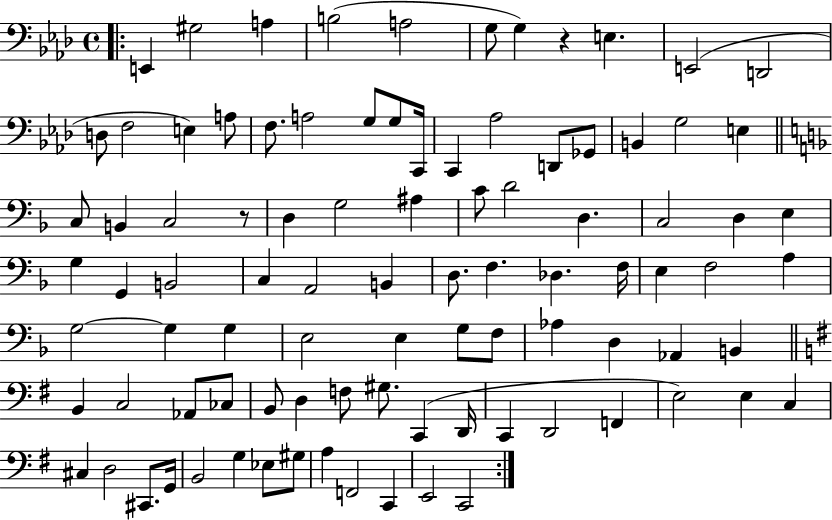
{
  \clef bass
  \time 4/4
  \defaultTimeSignature
  \key aes \major
  \repeat volta 2 { \bar ".|:" e,4 gis2 a4 | b2( a2 | g8 g4) r4 e4. | e,2( d,2 | \break d8 f2 e4) a8 | f8. a2 g8 g8 c,16 | c,4 aes2 d,8 ges,8 | b,4 g2 e4 | \break \bar "||" \break \key d \minor c8 b,4 c2 r8 | d4 g2 ais4 | c'8 d'2 d4. | c2 d4 e4 | \break g4 g,4 b,2 | c4 a,2 b,4 | d8. f4. des4. f16 | e4 f2 a4 | \break g2~ g4 g4 | e2 e4 g8 f8 | aes4 d4 aes,4 b,4 | \bar "||" \break \key g \major b,4 c2 aes,8 ces8 | b,8 d4 f8 gis8. c,4( d,16 | c,4 d,2 f,4 | e2) e4 c4 | \break cis4 d2 cis,8. g,16 | b,2 g4 ees8 gis8 | a4 f,2 c,4 | e,2 c,2 | \break }
}